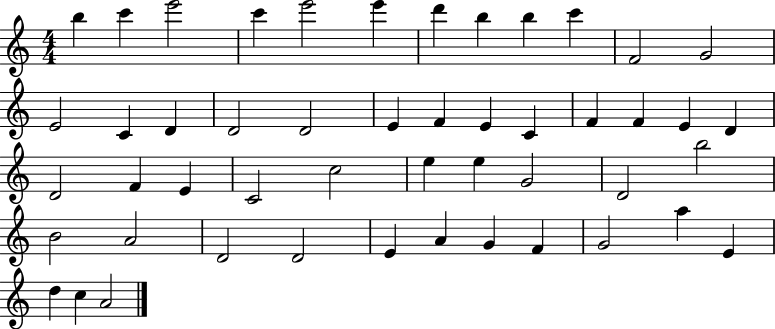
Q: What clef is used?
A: treble